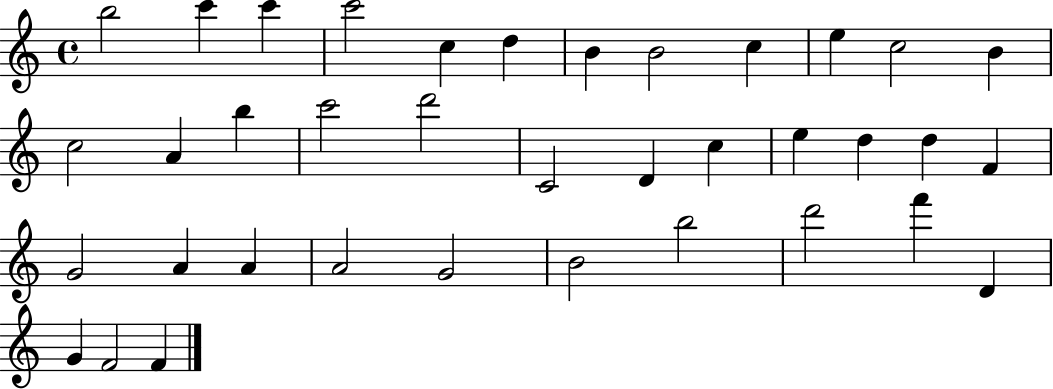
B5/h C6/q C6/q C6/h C5/q D5/q B4/q B4/h C5/q E5/q C5/h B4/q C5/h A4/q B5/q C6/h D6/h C4/h D4/q C5/q E5/q D5/q D5/q F4/q G4/h A4/q A4/q A4/h G4/h B4/h B5/h D6/h F6/q D4/q G4/q F4/h F4/q